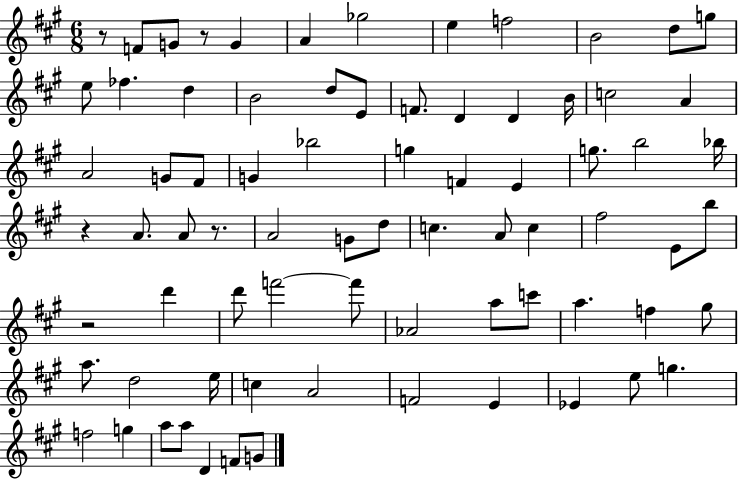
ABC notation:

X:1
T:
M:6/8
L:1/8
K:A
z =F =G z =G2 | A2 _g4 | e2 =f4 | B4 d =g |
e _f3 d2 | B4 d E | =F3/2 D2 D2 B/2 | =c4 A2 |
A4 =G F | =G2 _b4 | =g2 =F2 E2 | =g3/2 b4 _b/2 |
z2 A3/2 A z3/2 | A4 =G d | =c3 A =c2 | f4 E b |
z4 d'2 | d' =f'4- =f' | _A4 =a =c' | a3 =f2 g |
a3/2 d4 e/2 | =c2 A4 | =F4 E2 | _E2 =e =g3 |
=f4 =g2 | a a D2 =F =G |]